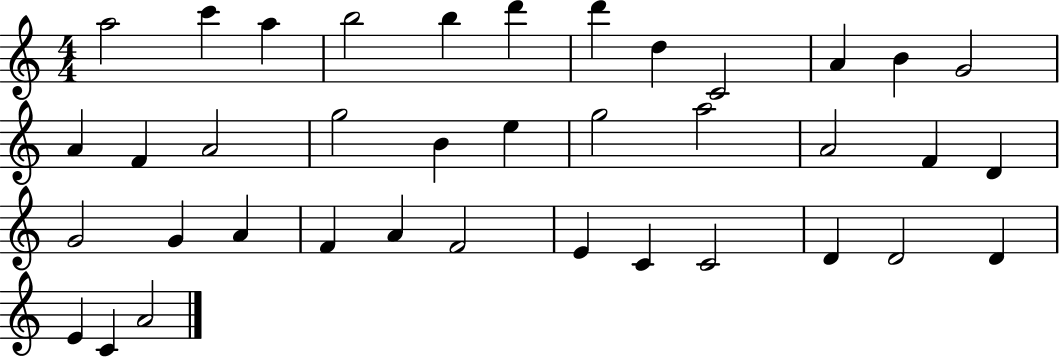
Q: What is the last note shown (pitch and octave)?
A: A4